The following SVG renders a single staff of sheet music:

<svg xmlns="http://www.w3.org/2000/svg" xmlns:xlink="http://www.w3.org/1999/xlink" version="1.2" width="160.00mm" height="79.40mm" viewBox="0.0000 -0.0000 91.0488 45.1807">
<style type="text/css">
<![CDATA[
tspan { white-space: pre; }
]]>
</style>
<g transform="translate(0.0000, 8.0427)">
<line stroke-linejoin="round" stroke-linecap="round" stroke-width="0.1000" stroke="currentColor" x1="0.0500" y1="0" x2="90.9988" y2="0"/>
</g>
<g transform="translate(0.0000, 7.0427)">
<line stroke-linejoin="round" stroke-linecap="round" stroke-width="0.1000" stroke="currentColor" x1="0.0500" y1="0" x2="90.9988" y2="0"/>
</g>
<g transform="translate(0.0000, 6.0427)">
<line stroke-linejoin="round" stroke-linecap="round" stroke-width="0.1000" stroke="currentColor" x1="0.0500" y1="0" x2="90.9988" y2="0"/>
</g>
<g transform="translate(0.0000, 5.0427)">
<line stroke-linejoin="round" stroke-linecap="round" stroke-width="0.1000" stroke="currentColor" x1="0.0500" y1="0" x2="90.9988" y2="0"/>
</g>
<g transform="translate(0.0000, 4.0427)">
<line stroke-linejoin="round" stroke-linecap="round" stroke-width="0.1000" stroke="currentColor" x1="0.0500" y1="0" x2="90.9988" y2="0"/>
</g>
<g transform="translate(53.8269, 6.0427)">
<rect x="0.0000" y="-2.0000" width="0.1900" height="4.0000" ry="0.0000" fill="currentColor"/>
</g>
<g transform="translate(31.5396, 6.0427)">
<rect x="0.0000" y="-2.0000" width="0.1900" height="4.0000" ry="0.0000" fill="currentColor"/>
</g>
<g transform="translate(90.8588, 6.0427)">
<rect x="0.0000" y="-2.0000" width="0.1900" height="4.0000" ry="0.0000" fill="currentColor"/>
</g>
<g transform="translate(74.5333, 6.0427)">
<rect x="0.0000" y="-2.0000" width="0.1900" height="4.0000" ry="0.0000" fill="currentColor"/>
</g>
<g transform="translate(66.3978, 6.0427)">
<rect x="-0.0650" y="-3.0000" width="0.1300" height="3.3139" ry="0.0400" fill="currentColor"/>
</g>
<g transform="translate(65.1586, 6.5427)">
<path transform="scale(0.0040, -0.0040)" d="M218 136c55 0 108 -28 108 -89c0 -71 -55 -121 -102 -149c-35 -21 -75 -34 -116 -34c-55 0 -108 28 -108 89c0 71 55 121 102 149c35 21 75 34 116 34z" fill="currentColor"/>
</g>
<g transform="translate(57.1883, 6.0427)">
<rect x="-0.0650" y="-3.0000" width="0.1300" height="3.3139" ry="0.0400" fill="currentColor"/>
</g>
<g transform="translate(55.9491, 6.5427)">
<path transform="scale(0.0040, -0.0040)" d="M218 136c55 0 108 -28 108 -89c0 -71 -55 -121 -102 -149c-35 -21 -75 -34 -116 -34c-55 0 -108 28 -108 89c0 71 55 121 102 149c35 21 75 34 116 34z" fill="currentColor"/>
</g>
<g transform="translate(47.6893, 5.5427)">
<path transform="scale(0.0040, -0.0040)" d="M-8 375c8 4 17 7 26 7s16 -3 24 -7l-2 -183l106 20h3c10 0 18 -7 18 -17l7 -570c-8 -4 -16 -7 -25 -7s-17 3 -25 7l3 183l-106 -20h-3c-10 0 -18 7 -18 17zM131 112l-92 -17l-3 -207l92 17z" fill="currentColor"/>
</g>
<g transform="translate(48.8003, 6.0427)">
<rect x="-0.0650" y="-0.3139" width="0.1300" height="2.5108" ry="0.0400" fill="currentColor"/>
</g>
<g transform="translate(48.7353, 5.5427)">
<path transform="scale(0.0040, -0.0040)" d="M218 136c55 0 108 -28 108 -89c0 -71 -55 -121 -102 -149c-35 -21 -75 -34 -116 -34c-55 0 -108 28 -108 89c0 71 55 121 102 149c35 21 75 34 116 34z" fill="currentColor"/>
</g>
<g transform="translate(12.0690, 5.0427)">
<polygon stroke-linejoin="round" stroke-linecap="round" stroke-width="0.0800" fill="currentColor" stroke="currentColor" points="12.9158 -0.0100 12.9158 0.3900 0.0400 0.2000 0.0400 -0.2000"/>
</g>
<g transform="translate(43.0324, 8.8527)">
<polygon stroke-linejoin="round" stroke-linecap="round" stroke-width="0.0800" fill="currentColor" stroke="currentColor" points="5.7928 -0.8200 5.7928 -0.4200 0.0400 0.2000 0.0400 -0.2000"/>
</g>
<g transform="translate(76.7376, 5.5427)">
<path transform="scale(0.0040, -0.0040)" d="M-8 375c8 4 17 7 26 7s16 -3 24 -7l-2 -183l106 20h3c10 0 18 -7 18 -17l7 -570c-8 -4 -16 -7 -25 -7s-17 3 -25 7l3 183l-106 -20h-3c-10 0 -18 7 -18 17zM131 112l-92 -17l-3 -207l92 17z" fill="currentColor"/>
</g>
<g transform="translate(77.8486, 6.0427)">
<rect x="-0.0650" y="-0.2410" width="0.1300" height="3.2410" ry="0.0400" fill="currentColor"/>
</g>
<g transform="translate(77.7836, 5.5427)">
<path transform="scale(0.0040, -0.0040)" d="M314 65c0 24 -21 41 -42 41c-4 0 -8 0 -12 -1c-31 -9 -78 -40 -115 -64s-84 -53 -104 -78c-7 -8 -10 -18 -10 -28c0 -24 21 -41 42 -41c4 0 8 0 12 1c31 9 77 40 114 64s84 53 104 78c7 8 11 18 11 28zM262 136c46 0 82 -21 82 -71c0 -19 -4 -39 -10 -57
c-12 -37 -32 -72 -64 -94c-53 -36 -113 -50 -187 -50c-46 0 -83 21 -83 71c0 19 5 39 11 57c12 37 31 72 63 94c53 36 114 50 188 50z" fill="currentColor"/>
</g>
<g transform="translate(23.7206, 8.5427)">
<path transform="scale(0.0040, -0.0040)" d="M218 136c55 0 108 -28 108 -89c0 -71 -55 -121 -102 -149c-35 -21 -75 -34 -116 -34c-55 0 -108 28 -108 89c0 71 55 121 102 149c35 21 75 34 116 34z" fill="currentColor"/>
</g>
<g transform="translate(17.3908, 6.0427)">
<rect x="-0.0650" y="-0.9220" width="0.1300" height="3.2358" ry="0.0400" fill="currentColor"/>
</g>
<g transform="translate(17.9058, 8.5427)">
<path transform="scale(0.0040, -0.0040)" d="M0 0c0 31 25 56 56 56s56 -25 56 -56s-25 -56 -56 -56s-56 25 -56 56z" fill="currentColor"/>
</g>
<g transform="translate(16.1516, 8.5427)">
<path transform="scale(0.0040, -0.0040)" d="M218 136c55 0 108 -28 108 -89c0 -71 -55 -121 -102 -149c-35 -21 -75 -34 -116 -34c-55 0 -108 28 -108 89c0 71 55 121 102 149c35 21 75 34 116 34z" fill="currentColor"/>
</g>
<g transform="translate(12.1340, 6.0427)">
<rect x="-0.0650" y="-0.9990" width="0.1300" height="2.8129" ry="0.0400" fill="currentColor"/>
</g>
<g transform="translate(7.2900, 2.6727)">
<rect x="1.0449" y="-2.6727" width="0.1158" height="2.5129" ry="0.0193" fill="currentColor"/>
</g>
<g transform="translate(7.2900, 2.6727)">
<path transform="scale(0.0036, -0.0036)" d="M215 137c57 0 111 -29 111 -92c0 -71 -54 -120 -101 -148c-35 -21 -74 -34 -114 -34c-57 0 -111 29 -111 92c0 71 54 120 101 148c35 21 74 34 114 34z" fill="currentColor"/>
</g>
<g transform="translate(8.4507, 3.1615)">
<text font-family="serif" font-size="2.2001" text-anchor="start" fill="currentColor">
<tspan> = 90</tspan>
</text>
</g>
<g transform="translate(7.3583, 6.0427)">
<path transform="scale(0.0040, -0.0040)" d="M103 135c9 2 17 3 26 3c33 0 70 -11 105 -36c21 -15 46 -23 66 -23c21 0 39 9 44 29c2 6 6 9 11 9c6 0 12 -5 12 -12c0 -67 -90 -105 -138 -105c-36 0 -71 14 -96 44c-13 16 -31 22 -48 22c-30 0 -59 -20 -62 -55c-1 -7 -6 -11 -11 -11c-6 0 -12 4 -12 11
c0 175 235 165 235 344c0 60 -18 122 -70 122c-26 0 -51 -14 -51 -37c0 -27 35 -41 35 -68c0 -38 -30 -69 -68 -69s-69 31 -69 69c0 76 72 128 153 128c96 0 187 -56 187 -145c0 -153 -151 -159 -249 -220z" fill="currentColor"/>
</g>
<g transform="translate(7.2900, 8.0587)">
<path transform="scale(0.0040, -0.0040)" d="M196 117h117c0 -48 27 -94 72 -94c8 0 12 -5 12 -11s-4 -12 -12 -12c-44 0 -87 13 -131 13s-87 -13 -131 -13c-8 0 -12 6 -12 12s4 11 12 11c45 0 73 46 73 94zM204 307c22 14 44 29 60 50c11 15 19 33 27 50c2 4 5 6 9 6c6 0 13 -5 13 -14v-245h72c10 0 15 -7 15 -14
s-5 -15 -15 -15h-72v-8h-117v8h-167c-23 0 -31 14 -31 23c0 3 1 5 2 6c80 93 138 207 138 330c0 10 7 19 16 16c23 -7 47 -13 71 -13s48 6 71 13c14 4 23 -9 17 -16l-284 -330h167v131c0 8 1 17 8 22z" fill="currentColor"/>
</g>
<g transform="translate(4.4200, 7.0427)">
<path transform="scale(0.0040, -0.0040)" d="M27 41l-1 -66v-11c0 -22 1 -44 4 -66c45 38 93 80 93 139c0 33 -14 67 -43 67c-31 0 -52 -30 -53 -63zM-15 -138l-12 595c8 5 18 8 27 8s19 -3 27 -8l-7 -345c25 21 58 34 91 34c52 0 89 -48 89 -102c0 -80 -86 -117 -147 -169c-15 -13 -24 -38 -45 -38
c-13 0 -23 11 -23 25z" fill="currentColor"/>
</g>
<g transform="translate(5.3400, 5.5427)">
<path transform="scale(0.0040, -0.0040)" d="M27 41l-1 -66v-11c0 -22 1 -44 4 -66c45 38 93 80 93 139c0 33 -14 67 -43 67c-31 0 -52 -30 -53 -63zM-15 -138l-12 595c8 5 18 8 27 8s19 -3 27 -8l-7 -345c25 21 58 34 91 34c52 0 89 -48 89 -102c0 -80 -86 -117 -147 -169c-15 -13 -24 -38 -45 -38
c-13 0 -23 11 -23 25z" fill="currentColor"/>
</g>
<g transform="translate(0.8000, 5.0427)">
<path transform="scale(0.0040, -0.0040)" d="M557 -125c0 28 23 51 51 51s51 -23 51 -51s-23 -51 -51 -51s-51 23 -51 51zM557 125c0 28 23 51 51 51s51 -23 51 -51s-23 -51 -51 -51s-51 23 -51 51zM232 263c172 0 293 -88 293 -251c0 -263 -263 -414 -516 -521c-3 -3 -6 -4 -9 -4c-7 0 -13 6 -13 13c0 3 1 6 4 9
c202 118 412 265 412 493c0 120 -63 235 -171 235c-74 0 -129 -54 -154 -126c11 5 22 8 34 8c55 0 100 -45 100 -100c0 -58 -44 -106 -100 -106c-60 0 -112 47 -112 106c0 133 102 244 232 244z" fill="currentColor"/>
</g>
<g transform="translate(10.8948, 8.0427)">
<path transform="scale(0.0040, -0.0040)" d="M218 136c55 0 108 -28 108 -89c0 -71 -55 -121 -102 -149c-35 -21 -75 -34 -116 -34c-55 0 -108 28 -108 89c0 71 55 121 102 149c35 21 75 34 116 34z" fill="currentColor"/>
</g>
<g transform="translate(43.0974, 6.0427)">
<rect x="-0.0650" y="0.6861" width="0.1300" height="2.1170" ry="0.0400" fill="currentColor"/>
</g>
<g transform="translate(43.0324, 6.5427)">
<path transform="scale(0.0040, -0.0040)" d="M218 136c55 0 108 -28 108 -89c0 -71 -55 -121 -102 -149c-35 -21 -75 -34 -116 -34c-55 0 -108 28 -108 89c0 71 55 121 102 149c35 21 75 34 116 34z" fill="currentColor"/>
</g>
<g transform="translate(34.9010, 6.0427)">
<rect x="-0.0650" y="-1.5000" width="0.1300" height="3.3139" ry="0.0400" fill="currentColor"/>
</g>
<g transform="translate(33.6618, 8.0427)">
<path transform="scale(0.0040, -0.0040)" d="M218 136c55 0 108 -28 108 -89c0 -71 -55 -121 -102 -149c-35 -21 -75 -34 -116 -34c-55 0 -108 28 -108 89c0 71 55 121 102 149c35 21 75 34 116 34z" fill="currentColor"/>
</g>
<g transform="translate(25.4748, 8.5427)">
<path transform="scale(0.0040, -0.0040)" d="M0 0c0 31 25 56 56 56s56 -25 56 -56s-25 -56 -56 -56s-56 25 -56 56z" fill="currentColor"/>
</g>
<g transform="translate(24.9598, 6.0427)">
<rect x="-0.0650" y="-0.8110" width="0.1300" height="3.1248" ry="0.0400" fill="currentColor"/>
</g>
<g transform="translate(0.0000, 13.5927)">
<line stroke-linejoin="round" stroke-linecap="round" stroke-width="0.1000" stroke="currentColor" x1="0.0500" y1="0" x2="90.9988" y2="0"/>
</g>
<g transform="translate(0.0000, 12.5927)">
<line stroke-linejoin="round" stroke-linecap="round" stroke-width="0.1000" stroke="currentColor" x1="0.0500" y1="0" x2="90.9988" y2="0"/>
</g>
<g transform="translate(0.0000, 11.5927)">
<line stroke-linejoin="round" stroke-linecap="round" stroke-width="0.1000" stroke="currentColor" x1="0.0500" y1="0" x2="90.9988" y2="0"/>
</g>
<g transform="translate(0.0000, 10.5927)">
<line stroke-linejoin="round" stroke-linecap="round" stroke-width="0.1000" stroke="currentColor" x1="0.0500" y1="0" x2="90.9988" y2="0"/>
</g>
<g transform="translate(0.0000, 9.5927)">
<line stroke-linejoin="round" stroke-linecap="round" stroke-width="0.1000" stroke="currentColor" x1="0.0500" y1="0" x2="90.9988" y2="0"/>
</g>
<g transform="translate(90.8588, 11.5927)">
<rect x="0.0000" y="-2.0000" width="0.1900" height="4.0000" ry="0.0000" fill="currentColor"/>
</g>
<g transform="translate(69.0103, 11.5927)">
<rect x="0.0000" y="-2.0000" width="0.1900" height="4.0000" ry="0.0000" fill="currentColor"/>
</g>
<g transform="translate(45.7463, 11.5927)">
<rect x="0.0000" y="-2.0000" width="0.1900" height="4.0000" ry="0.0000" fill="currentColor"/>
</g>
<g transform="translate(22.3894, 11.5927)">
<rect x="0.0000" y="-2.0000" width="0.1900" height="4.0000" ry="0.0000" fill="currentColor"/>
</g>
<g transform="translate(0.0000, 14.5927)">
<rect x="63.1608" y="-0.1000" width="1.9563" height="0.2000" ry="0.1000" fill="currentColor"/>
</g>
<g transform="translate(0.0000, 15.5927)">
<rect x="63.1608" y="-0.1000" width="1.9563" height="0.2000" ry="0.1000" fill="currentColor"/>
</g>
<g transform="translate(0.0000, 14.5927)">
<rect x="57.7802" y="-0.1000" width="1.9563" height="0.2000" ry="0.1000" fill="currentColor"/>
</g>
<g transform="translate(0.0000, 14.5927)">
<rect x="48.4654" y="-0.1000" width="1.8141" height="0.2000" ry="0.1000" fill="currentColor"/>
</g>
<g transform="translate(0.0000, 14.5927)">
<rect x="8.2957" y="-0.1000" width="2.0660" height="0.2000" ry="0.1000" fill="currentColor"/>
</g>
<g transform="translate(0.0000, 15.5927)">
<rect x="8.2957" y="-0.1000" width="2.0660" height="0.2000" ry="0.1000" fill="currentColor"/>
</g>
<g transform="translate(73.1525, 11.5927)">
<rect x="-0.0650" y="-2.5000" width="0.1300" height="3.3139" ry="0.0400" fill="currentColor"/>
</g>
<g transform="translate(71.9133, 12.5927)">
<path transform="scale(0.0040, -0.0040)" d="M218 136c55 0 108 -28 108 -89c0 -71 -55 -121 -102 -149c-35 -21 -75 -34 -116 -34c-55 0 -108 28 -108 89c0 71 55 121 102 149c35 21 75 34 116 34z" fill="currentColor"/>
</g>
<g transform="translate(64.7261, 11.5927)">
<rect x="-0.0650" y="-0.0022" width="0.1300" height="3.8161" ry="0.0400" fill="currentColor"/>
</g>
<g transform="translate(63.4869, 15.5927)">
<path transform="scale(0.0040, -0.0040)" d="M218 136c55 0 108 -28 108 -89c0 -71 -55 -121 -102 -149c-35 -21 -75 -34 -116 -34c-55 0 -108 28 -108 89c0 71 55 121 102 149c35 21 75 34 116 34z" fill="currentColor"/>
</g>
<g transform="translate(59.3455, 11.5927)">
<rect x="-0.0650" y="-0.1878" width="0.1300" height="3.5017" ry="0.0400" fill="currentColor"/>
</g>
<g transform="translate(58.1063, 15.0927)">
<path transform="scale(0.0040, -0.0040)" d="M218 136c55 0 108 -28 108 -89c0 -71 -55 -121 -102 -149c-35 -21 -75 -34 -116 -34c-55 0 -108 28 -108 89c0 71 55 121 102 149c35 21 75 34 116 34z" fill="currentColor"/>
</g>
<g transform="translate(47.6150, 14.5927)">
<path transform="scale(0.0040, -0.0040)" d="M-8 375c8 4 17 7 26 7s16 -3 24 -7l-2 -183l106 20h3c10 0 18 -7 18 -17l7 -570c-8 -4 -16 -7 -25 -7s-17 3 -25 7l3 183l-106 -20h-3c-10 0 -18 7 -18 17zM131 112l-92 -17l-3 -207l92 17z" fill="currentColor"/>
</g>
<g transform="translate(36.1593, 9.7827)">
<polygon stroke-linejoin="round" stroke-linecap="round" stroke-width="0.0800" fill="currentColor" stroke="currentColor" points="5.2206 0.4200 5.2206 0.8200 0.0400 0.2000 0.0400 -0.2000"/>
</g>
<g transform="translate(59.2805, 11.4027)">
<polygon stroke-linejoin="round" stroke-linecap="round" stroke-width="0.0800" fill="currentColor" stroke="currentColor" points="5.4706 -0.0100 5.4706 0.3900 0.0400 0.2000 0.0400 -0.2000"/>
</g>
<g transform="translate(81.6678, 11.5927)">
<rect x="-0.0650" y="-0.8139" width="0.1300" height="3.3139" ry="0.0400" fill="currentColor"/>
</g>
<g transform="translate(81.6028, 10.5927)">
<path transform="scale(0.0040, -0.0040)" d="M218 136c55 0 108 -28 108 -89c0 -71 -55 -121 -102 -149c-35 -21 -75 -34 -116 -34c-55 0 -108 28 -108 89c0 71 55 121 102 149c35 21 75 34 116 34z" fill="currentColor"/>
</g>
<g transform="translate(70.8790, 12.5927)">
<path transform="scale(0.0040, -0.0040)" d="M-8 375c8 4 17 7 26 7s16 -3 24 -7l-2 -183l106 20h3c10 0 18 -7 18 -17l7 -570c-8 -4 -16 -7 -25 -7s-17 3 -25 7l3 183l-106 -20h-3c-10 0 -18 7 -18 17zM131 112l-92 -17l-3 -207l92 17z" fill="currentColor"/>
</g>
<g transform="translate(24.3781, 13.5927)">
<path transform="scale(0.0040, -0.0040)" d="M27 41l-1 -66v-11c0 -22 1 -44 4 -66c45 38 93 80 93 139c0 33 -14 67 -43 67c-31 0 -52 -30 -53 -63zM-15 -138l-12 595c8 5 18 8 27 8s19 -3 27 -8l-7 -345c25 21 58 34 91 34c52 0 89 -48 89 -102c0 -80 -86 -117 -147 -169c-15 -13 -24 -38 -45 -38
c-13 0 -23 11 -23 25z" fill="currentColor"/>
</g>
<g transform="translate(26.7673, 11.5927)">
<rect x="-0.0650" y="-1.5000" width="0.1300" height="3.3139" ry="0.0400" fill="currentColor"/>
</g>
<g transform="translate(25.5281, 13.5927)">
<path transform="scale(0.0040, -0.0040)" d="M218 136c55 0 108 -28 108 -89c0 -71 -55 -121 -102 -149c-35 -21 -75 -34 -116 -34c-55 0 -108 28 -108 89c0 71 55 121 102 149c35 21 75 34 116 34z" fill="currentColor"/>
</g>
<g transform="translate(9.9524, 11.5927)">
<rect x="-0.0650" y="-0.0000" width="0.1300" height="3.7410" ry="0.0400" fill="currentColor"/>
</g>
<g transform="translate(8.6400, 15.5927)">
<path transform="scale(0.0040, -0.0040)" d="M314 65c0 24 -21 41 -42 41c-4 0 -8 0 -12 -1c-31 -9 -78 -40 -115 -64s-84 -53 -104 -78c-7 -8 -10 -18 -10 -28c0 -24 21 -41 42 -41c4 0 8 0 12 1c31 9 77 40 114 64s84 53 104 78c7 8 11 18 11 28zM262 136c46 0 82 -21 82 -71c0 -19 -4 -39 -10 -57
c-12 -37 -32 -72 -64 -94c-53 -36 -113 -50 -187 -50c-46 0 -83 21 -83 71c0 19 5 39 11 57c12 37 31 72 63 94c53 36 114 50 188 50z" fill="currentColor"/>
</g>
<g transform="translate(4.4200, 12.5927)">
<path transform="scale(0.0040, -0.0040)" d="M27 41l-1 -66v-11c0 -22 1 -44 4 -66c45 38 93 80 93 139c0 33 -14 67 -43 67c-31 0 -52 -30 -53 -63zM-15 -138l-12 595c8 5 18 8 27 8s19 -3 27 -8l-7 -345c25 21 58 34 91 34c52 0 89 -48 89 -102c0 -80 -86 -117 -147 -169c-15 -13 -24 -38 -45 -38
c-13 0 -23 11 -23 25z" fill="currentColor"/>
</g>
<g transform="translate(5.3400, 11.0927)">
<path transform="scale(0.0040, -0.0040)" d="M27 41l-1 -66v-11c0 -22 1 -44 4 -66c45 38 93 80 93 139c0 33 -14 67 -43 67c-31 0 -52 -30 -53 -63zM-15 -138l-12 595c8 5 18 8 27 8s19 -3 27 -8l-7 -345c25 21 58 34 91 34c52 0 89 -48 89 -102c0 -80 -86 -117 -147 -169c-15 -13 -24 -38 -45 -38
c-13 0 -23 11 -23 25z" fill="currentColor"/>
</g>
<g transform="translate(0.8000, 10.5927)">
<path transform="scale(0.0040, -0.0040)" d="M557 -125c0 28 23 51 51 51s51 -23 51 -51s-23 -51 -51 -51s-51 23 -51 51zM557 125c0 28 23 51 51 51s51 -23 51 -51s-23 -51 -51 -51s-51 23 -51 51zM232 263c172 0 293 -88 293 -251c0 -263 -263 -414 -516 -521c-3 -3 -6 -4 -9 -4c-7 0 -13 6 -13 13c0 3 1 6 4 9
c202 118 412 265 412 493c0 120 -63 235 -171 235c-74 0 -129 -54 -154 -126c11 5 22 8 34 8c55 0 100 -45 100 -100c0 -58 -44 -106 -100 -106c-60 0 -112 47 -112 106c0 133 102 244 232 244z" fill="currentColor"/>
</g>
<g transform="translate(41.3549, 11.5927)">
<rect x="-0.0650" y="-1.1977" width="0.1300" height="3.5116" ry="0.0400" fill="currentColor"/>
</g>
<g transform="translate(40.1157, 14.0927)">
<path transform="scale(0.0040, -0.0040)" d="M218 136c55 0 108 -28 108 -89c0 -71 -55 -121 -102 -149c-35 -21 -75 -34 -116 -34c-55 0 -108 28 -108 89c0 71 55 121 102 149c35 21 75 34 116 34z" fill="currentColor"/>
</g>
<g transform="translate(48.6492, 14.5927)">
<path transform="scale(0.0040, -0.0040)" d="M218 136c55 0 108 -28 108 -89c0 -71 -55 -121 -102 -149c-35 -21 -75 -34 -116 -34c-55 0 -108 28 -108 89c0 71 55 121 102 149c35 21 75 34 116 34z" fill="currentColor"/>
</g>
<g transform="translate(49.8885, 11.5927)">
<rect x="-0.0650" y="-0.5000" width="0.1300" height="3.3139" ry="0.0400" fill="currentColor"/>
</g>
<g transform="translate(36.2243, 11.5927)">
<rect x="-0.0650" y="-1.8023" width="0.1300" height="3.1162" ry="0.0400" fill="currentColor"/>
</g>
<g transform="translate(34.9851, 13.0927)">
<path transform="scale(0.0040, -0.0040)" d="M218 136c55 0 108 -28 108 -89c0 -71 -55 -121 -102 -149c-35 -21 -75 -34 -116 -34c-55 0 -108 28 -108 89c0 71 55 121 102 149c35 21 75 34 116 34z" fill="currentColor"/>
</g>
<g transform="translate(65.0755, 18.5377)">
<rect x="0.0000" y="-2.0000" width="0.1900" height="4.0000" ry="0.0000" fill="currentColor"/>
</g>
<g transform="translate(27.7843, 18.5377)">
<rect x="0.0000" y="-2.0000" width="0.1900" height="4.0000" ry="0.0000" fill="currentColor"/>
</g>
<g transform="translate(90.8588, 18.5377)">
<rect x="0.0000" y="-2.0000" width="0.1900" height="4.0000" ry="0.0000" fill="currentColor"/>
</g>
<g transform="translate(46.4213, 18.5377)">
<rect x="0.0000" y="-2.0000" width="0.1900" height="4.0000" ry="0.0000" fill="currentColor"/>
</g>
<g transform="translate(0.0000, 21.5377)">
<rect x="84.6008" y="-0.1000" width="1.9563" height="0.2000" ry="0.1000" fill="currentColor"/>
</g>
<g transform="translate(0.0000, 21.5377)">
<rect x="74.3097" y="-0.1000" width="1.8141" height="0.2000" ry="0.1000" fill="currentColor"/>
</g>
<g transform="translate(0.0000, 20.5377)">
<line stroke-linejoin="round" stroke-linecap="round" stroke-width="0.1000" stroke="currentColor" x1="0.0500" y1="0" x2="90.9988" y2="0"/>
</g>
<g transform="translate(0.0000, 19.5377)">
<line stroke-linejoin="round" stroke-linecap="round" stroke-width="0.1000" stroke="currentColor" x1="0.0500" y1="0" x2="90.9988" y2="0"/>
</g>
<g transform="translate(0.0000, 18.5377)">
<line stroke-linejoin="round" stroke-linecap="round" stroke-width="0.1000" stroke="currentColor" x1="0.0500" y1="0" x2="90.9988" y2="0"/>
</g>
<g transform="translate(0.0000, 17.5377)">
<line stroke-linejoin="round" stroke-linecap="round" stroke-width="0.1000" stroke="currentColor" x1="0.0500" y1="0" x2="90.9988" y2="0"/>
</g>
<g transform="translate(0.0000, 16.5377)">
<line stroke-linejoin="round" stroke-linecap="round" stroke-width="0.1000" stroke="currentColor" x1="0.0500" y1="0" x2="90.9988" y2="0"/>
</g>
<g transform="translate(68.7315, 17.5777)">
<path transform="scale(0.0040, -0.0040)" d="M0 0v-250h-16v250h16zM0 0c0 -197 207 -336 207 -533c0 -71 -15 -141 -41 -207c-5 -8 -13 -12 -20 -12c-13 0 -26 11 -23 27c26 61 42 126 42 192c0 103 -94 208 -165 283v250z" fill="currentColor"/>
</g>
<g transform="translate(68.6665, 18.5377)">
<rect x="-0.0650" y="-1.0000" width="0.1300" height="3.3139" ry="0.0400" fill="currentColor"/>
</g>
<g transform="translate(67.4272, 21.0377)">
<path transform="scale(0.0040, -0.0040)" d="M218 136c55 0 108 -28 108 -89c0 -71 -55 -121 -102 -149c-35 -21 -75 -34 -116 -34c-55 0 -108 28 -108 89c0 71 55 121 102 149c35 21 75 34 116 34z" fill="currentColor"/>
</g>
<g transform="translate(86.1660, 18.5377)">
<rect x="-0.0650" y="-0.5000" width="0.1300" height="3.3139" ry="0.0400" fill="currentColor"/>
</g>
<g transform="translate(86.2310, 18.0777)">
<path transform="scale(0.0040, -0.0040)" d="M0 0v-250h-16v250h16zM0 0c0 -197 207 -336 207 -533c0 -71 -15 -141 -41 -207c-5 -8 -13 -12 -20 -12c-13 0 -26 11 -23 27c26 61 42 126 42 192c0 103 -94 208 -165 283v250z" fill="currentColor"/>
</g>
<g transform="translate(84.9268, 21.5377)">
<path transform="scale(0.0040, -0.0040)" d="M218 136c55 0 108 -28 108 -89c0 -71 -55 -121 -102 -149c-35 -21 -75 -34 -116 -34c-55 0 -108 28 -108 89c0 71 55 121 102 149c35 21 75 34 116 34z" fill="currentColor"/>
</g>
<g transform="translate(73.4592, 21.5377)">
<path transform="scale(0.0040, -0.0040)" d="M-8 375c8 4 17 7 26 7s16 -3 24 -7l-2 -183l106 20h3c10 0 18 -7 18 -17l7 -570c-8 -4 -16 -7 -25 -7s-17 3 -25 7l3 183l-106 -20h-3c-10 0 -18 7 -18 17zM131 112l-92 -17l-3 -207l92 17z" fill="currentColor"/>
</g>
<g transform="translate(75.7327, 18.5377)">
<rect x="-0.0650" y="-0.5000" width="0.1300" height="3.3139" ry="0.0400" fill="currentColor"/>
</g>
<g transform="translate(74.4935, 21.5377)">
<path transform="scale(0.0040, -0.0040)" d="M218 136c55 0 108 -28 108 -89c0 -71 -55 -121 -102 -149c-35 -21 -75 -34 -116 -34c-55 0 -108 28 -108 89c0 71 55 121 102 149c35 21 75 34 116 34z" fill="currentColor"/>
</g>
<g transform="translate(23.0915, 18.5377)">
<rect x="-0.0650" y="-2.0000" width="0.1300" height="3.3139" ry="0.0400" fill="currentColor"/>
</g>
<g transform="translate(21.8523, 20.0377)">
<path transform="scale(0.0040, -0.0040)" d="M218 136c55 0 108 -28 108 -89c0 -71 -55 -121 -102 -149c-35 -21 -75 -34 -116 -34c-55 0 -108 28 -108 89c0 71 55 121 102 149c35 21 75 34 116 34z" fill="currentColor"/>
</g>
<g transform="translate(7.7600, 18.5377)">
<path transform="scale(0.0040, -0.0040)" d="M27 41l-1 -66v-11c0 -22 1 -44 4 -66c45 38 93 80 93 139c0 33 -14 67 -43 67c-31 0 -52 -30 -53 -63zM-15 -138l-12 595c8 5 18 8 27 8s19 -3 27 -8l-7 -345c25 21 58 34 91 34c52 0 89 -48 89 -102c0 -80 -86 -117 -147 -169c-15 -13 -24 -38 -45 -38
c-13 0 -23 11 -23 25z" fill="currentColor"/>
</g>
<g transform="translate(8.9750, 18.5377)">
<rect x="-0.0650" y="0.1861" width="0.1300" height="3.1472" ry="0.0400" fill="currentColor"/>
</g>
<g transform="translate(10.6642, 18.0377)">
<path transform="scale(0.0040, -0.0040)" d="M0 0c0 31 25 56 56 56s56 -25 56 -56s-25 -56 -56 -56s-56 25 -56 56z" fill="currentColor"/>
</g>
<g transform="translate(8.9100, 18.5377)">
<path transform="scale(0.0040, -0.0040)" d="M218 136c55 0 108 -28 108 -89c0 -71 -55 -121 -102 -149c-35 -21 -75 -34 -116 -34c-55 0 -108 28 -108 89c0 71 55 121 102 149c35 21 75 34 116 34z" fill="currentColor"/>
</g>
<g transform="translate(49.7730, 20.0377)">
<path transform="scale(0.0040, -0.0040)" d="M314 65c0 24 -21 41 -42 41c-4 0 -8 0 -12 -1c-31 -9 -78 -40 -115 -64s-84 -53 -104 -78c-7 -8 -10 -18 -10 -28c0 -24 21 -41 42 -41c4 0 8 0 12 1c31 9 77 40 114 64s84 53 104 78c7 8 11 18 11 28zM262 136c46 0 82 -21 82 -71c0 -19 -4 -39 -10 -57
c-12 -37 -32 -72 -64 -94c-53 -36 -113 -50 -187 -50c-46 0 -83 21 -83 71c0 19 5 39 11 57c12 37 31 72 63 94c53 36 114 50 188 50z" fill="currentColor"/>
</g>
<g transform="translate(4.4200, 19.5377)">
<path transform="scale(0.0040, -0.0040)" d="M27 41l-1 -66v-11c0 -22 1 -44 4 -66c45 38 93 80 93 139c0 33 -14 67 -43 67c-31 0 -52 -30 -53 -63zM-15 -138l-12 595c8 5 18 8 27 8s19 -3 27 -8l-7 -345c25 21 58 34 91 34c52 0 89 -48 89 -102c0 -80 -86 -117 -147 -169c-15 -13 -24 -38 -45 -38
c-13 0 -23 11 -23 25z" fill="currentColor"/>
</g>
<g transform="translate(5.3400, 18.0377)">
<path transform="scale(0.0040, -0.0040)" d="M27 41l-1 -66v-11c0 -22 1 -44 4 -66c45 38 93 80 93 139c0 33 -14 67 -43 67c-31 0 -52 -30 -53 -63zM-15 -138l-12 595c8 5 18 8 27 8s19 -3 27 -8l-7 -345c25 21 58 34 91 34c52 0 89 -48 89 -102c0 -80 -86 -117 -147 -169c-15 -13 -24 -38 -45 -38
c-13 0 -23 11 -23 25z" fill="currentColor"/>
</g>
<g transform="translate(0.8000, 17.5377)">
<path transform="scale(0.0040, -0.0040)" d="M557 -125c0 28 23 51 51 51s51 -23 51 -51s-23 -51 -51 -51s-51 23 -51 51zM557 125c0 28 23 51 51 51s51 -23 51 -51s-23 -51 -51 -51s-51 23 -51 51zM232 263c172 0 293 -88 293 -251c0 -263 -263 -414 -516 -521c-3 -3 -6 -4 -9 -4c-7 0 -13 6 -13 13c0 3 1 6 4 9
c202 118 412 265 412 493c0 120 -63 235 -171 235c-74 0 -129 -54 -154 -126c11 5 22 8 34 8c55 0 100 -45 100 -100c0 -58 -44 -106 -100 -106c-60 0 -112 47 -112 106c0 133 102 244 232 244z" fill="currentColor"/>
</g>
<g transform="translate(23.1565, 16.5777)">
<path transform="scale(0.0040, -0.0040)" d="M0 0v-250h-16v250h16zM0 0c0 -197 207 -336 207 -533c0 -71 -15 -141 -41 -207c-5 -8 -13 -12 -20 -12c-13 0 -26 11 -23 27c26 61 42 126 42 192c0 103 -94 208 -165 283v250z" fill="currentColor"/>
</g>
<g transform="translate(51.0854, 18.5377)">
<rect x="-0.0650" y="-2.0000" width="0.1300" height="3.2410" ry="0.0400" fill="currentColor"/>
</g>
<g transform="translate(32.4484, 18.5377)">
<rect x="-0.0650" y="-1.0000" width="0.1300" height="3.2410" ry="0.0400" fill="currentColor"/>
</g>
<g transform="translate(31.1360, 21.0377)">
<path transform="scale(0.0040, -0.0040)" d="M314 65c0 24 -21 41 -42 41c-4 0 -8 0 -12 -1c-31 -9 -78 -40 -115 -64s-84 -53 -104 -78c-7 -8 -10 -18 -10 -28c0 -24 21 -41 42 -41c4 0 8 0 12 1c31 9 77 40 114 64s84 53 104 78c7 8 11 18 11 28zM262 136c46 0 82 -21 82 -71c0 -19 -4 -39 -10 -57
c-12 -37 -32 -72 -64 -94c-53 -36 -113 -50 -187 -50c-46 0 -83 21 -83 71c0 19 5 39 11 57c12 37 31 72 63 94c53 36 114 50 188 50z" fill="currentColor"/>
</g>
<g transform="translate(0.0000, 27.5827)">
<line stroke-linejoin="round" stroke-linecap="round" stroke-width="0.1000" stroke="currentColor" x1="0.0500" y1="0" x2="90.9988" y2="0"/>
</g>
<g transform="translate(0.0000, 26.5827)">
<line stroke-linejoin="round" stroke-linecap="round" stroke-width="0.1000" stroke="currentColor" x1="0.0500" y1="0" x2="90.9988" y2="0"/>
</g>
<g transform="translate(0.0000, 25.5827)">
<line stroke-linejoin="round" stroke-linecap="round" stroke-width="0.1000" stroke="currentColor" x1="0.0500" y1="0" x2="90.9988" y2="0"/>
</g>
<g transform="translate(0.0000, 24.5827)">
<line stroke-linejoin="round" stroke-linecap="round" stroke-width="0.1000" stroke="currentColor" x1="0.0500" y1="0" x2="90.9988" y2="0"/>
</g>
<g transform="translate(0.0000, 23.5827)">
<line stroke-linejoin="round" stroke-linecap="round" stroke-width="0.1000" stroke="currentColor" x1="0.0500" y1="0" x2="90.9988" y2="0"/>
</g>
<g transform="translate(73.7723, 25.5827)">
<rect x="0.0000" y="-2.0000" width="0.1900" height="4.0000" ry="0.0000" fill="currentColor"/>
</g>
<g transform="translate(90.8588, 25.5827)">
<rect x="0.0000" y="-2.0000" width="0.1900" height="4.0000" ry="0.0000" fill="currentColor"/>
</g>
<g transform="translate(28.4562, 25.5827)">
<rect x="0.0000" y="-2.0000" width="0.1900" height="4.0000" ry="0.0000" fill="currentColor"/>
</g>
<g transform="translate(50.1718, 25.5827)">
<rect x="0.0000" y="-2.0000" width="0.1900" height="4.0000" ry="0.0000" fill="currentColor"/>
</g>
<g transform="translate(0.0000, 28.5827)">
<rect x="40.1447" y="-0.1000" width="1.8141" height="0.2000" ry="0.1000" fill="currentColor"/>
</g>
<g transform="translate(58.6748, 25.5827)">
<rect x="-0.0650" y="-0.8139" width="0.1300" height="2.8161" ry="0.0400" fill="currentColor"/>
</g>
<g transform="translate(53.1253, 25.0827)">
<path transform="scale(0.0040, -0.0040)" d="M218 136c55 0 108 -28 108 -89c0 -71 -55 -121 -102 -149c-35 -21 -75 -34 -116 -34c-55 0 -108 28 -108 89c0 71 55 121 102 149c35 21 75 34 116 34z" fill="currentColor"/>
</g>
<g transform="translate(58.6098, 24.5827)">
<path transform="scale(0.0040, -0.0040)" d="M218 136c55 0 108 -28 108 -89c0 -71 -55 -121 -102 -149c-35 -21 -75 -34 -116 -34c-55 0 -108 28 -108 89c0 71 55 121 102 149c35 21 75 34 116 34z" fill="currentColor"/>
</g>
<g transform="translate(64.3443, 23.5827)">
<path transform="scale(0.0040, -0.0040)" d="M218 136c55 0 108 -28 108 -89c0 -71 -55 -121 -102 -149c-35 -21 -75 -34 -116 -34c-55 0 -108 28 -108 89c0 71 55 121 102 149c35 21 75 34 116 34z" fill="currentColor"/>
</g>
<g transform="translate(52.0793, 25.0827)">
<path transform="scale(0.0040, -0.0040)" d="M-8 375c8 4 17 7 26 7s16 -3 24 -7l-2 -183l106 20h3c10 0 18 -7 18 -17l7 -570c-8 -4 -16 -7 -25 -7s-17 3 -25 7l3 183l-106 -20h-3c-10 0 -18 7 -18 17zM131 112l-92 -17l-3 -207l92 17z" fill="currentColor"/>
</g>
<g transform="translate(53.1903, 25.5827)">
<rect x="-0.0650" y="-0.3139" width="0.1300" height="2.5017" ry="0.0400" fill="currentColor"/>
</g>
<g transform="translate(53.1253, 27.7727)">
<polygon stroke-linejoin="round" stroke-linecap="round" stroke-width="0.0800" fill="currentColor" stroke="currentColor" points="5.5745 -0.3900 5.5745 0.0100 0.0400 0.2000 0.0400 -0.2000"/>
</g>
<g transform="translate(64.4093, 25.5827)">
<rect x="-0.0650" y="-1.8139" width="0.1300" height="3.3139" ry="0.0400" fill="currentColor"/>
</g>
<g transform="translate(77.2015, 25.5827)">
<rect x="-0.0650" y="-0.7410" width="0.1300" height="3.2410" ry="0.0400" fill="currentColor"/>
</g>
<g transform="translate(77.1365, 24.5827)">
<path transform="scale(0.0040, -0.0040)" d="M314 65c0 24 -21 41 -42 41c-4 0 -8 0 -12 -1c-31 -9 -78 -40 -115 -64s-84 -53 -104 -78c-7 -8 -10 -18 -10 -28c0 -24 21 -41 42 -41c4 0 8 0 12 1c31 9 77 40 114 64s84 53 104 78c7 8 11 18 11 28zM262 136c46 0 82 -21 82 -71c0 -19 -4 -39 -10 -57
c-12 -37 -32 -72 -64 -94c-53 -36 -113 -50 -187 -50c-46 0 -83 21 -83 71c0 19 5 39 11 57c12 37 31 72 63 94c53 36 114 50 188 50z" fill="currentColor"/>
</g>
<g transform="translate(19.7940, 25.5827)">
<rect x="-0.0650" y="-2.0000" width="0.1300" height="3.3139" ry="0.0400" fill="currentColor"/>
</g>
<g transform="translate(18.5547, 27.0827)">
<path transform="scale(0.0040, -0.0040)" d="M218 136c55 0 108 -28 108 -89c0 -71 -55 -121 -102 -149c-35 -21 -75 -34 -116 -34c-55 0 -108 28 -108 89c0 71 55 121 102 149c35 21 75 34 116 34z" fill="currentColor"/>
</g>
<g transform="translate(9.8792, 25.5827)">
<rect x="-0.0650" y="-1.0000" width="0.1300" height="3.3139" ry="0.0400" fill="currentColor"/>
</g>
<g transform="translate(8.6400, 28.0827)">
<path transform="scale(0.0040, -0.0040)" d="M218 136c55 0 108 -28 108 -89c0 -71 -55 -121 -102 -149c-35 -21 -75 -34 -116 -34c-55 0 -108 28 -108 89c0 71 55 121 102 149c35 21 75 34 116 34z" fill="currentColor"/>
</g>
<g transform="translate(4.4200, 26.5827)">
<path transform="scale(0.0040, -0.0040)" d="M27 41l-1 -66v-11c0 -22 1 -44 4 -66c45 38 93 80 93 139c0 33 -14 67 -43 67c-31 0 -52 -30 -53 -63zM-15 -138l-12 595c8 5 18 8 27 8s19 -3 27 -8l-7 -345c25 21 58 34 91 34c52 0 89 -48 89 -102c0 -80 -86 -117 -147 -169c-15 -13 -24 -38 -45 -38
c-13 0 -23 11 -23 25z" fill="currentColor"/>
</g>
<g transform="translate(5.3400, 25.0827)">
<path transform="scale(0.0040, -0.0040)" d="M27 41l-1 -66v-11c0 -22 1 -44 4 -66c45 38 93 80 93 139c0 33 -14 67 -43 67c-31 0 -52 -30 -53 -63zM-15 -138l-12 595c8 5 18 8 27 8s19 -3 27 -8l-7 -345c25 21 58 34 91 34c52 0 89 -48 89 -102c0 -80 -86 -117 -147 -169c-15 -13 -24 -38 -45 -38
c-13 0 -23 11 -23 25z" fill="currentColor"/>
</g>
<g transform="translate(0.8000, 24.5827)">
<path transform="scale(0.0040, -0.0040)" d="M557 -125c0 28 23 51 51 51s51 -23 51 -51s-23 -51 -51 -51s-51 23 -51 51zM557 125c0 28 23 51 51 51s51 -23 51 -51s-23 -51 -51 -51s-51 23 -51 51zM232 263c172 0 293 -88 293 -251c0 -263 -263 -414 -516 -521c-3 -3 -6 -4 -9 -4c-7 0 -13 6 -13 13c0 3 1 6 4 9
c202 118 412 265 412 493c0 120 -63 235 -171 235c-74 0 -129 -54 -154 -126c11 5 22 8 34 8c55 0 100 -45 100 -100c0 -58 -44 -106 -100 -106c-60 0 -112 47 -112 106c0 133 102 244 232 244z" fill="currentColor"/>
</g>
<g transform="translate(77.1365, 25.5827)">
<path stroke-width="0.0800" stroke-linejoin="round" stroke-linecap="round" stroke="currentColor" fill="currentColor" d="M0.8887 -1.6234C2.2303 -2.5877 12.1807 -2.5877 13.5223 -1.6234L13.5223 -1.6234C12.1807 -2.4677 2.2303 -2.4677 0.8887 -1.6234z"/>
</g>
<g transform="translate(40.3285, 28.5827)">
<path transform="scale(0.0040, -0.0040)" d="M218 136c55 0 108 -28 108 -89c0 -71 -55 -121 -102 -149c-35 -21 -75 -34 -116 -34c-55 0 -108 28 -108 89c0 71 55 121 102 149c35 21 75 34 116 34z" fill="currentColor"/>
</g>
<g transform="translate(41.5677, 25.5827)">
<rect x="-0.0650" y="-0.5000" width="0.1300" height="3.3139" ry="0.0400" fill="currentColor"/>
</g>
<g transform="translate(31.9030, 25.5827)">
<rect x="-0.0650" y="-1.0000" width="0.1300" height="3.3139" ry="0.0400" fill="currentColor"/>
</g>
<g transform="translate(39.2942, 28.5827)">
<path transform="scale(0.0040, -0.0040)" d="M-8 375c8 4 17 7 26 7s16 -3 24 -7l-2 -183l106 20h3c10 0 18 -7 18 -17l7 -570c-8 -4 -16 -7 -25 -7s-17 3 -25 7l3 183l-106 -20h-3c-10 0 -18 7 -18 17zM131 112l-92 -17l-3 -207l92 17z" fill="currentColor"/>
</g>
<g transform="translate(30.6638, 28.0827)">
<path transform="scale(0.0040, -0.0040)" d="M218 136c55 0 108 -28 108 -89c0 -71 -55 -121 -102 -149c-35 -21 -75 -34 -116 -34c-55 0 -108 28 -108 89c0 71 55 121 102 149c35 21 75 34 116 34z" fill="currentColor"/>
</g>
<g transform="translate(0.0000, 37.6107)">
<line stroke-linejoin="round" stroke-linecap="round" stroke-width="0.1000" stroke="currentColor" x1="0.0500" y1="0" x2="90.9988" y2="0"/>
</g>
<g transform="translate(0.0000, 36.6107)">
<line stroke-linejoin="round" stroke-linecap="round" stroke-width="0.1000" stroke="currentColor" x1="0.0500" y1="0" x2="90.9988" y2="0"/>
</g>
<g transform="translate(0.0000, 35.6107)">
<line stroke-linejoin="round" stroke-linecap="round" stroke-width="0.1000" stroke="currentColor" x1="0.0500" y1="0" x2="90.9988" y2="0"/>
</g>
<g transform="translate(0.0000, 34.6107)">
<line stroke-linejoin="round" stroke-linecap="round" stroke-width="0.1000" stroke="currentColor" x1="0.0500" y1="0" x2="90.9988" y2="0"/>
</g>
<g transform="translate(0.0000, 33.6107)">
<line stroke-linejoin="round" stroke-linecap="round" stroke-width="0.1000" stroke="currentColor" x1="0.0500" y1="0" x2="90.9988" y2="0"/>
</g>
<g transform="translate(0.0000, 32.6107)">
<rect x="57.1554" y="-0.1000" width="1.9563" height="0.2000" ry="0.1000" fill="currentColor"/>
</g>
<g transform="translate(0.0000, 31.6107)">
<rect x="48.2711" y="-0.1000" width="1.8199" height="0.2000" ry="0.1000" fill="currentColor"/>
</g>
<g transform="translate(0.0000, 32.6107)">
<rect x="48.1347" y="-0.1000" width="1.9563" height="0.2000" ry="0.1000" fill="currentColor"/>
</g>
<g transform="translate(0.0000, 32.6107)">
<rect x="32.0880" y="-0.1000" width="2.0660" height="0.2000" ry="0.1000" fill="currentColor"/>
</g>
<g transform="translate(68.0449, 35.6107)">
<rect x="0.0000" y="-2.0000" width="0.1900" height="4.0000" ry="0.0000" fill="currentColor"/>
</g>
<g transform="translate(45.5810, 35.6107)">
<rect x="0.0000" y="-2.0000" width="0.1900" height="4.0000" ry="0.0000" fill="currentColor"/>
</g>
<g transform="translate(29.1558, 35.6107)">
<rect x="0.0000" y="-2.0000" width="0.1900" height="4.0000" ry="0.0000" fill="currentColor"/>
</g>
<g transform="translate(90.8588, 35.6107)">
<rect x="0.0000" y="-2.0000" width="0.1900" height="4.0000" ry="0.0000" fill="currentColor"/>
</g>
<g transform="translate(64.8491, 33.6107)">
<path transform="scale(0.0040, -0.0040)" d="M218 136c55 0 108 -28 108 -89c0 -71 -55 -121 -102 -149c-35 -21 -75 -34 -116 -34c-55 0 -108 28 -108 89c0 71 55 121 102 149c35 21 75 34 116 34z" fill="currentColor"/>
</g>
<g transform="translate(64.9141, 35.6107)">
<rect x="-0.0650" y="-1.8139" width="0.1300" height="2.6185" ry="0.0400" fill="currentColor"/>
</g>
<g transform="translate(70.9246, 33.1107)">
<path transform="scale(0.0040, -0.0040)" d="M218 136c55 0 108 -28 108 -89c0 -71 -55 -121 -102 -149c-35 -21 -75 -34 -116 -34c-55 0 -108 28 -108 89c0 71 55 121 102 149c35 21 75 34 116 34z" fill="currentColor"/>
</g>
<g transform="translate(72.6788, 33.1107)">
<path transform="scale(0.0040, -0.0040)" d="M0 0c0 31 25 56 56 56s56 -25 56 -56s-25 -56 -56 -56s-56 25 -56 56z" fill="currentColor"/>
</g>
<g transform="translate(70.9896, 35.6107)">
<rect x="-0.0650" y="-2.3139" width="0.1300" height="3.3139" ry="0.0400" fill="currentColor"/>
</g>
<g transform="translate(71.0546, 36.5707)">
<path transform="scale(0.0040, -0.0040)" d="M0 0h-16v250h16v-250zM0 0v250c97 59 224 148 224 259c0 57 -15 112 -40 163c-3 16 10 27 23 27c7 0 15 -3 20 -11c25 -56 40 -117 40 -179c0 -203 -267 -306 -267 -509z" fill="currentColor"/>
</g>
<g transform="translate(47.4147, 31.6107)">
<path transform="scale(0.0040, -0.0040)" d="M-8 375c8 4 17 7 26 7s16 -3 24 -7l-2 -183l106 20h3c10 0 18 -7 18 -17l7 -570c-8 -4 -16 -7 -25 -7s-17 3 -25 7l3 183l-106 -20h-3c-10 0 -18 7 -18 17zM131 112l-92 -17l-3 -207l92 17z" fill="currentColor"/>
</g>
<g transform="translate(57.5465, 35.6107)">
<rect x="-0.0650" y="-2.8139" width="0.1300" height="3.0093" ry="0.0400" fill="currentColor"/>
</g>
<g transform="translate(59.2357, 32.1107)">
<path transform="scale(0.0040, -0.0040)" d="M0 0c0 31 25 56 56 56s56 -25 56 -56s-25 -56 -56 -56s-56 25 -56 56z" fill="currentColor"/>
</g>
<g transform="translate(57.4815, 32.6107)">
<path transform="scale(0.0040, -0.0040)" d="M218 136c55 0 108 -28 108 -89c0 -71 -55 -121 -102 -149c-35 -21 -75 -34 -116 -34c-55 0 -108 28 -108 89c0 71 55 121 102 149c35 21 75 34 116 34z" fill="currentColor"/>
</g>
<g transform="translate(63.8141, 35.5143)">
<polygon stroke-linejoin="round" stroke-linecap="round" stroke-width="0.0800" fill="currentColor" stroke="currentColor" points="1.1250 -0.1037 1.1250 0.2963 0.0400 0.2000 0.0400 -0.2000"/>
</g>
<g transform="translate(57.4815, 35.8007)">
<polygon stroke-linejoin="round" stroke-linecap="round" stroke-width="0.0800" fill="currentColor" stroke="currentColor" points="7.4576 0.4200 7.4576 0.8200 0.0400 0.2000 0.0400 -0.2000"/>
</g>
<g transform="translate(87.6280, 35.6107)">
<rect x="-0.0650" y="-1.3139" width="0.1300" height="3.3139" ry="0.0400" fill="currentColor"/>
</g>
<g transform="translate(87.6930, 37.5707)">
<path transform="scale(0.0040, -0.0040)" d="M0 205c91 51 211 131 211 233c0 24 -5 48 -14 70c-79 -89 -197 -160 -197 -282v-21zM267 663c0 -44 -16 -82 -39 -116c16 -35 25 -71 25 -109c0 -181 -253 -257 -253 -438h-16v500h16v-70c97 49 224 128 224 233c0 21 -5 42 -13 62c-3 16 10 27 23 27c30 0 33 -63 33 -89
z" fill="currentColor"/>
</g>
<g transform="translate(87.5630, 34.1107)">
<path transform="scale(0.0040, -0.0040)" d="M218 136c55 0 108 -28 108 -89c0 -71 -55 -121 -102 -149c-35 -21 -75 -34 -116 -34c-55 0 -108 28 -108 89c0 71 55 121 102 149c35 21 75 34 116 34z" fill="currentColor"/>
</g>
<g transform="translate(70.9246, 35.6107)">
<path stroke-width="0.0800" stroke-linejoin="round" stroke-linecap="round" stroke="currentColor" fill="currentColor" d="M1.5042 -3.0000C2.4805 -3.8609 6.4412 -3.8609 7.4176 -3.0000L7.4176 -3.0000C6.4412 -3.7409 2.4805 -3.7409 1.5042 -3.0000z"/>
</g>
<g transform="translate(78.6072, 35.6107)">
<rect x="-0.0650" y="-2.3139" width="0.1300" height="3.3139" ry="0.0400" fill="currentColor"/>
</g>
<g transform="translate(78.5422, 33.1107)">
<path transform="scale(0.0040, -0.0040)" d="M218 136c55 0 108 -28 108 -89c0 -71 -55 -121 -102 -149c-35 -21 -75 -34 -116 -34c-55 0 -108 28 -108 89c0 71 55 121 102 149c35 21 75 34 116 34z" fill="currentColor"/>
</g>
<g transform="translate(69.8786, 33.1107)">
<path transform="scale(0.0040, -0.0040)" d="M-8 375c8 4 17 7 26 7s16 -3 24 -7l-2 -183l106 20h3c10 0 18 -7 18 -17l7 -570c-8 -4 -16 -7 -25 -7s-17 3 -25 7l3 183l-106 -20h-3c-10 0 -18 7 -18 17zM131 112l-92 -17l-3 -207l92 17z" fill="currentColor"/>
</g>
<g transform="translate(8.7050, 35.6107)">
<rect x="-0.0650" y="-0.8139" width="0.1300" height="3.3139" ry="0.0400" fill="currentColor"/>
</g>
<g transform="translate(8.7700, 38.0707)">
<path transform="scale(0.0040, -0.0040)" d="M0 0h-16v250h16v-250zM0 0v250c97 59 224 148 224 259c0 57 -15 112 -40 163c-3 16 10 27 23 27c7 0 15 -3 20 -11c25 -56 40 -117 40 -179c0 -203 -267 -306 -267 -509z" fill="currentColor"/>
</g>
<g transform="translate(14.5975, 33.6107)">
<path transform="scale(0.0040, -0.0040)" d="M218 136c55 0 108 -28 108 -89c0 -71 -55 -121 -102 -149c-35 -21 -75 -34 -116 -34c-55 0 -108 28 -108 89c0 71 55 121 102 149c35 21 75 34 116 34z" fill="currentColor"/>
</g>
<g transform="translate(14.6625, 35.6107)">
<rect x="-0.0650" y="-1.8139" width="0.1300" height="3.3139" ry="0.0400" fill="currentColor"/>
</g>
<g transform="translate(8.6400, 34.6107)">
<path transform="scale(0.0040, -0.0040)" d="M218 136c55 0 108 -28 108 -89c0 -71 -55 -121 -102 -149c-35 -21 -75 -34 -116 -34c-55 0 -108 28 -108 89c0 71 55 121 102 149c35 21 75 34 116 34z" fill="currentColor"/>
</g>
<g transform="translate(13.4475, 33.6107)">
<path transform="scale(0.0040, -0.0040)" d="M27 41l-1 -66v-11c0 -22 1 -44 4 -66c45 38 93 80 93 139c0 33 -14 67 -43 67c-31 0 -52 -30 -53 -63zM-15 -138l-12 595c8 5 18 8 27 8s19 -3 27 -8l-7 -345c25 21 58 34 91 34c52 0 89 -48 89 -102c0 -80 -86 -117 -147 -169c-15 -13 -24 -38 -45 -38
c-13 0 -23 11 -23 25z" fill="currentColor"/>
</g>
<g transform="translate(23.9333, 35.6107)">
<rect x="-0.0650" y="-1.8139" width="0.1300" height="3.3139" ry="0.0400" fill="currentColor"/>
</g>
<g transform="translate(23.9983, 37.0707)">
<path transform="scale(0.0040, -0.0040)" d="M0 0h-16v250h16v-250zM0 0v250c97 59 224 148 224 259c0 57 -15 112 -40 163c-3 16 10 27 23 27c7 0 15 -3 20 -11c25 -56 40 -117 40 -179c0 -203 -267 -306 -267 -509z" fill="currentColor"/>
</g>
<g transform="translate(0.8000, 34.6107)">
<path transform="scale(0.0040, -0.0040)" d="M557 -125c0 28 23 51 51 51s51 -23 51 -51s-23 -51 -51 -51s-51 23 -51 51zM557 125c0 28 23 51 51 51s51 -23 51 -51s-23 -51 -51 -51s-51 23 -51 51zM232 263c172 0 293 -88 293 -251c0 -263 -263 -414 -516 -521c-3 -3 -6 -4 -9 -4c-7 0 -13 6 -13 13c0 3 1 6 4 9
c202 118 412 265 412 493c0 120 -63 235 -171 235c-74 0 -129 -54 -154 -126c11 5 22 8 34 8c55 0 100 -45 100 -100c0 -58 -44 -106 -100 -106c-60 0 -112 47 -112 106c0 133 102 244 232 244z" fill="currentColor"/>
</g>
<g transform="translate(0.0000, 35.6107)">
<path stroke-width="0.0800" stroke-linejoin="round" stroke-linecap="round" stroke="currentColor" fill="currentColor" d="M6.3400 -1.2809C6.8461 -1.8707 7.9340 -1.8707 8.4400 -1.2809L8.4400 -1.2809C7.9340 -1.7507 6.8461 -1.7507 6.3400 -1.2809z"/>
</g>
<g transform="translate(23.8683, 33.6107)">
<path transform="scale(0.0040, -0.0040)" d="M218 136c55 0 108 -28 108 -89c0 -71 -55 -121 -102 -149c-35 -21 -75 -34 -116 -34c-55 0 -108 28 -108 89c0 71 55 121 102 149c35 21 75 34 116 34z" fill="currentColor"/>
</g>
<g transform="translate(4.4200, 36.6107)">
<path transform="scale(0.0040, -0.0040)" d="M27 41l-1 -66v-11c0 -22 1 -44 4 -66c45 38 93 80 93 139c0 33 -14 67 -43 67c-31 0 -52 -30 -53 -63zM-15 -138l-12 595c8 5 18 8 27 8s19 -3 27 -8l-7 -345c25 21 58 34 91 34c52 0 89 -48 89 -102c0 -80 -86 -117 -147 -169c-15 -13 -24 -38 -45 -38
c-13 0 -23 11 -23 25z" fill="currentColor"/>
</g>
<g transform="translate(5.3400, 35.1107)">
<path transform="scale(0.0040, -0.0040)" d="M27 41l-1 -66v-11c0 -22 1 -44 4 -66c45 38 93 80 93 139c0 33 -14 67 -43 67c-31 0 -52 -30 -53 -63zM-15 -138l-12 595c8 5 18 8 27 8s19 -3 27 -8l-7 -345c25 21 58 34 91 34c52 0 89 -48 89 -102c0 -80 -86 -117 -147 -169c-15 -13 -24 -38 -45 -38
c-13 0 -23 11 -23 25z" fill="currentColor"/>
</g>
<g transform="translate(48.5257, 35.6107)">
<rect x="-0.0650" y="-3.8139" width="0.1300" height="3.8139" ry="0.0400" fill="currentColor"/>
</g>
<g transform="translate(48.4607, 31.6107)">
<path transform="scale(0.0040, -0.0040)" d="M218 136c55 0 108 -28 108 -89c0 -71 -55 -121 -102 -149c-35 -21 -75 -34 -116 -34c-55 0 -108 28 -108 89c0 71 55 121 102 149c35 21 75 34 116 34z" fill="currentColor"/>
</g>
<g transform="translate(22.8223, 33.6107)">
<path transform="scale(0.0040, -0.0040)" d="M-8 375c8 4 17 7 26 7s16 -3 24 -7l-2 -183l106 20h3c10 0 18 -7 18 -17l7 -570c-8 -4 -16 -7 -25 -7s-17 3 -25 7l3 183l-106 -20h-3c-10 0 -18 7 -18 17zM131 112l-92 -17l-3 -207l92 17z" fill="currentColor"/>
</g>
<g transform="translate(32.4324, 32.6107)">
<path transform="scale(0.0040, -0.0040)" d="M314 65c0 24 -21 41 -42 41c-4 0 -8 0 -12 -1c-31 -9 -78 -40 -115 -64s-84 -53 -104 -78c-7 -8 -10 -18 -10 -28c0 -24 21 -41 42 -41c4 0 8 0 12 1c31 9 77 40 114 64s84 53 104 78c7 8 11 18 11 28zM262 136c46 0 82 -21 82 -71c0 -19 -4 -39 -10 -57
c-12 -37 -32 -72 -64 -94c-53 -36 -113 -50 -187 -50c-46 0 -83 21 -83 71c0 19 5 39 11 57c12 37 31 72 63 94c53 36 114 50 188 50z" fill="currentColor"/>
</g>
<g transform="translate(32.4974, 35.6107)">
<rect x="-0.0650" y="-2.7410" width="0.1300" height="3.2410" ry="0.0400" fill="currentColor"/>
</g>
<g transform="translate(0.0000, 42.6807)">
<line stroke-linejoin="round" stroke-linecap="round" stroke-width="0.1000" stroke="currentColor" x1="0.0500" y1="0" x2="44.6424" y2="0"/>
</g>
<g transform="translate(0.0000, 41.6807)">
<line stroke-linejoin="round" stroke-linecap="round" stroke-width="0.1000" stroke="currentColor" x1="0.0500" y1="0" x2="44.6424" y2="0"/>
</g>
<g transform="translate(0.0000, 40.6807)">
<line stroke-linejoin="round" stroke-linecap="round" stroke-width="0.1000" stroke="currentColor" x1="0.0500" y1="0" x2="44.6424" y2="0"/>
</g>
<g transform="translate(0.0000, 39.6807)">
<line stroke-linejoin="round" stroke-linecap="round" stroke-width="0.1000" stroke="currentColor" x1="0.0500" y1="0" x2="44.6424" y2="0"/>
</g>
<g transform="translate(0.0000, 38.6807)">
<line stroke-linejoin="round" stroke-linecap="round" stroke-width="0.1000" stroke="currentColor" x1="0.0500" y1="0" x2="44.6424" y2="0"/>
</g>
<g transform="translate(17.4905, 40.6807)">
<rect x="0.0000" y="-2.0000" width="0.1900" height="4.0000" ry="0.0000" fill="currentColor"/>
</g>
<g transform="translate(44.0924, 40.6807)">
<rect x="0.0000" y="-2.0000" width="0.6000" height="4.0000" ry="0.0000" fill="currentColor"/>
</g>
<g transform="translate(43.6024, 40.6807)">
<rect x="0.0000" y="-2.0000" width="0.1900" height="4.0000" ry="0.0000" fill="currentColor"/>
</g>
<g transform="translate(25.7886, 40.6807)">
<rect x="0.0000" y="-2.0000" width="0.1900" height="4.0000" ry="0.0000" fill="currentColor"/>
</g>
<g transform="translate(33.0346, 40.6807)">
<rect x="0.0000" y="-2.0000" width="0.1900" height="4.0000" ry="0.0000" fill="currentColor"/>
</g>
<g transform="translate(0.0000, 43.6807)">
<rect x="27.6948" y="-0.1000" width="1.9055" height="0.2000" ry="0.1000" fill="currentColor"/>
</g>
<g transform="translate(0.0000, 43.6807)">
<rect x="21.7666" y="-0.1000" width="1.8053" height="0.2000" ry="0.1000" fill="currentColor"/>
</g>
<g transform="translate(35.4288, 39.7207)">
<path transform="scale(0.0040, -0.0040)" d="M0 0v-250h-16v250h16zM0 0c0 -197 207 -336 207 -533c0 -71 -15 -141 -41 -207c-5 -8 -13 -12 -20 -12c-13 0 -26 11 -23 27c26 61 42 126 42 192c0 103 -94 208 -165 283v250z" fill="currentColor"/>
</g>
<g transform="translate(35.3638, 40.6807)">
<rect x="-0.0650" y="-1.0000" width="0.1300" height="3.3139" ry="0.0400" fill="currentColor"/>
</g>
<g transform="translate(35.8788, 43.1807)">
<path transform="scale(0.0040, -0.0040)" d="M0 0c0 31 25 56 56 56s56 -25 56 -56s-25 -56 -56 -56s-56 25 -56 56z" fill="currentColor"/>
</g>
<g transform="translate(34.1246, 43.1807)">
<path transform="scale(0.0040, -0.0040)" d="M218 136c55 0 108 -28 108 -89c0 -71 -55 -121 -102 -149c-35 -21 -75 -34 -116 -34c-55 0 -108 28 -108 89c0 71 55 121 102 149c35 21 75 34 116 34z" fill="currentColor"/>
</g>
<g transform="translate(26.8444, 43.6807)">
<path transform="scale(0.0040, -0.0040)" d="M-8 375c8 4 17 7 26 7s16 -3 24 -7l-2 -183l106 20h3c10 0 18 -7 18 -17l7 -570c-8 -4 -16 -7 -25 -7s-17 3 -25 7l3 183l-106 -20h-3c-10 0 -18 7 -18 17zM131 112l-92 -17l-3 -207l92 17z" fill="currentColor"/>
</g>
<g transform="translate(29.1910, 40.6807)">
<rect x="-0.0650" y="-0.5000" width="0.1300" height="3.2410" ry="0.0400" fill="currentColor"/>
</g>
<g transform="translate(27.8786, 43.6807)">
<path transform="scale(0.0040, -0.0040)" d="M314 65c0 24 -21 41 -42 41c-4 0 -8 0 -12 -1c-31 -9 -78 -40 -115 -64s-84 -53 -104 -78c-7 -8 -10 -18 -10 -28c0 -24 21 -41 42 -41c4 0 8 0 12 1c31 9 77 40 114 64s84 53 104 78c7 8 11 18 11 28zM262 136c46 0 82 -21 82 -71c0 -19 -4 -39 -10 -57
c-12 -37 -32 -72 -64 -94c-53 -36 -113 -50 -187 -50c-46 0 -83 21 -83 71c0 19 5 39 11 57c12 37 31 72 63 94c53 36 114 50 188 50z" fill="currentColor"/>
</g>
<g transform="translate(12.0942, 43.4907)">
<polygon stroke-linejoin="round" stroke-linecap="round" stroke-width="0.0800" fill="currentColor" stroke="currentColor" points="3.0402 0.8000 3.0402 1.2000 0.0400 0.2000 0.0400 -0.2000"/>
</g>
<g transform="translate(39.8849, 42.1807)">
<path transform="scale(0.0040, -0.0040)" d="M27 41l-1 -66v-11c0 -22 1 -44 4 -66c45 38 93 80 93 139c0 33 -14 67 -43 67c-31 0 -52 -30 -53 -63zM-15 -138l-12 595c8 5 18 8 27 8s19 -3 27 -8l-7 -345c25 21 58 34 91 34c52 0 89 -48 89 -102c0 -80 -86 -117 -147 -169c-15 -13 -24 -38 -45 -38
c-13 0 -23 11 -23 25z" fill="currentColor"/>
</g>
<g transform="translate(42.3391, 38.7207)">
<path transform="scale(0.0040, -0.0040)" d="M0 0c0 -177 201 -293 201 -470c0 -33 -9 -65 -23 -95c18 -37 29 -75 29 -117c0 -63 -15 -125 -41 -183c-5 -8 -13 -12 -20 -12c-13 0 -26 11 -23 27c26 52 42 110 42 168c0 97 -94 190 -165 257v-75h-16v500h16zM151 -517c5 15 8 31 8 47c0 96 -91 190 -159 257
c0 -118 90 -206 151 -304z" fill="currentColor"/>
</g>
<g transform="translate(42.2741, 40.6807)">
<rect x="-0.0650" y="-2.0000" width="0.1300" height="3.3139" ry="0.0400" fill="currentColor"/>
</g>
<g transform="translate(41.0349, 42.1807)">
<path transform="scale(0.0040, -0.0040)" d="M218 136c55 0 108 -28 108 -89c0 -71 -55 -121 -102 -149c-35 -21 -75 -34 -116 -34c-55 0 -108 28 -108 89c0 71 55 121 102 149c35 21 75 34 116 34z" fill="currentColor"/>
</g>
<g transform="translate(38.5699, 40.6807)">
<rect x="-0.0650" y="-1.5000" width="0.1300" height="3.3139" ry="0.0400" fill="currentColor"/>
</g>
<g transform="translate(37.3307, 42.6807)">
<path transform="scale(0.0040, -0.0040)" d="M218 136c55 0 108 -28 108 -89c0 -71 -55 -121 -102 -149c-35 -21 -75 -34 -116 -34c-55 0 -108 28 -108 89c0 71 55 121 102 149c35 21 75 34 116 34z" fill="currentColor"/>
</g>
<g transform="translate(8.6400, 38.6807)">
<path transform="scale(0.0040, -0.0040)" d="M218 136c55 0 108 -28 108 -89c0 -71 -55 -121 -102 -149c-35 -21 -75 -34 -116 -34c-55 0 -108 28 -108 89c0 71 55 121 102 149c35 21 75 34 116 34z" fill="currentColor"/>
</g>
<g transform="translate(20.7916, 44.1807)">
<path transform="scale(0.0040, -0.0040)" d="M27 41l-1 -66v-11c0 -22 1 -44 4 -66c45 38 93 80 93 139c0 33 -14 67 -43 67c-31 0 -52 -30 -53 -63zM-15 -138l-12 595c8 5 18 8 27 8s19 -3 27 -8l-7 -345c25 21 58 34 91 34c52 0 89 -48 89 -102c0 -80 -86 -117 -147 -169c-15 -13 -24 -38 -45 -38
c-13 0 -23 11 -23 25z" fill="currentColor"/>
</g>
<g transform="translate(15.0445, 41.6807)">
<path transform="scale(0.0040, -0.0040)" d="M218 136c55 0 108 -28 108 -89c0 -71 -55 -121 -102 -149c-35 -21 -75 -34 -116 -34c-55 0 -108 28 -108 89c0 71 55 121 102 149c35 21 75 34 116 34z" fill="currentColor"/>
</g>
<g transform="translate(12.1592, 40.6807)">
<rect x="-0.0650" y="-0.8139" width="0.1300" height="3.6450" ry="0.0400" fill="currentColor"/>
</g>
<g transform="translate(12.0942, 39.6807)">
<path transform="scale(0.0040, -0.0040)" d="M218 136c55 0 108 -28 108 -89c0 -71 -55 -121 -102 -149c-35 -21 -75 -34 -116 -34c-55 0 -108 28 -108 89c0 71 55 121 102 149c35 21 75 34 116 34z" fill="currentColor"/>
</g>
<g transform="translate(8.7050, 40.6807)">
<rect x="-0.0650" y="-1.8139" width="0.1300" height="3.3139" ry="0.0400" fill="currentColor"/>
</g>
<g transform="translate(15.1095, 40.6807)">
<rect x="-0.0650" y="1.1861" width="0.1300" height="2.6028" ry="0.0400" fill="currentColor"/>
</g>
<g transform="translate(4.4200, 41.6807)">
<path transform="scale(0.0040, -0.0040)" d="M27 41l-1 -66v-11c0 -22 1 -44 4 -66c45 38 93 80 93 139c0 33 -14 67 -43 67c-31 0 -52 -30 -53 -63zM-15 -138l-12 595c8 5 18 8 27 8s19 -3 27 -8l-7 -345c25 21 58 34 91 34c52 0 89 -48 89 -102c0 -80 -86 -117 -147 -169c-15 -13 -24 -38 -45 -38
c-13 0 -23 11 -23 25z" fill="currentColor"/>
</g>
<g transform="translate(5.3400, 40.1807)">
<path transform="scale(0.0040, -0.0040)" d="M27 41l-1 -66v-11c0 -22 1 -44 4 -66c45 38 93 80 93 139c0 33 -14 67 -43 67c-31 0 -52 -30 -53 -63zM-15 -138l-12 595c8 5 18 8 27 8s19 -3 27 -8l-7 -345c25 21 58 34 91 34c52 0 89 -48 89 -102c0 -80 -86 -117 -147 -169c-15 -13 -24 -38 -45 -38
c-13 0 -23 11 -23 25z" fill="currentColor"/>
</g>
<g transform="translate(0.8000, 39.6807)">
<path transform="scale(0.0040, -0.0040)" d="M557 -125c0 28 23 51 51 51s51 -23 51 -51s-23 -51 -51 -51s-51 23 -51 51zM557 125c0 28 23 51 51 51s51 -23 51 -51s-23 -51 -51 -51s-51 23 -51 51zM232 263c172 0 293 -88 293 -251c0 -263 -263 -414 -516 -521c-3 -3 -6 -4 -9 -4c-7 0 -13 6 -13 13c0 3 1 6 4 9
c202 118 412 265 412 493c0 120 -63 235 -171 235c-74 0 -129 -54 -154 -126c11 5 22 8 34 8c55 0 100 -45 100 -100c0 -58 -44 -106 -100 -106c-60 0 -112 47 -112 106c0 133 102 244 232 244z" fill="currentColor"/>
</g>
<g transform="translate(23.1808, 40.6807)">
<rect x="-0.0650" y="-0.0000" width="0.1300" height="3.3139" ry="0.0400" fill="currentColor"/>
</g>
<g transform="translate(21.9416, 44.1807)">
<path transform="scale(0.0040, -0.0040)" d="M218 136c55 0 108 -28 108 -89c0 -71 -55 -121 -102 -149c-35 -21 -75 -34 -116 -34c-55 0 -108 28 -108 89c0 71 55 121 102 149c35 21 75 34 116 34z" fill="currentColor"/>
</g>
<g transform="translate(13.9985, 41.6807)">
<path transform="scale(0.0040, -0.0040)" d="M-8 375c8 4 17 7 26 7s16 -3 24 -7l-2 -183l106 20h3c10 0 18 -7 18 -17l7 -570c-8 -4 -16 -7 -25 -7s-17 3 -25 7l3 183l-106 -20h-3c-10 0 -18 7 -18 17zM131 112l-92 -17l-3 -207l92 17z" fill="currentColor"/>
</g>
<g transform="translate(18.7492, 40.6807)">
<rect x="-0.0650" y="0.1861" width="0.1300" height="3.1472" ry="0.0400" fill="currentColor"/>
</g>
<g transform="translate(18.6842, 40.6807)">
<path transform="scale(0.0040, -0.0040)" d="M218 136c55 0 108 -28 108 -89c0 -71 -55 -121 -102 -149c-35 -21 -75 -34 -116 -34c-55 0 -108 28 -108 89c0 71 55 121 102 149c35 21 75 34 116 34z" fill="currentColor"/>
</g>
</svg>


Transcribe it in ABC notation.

X:1
T:
M:2/4
L:1/8
Q:1/4=90
K:Bb clef=bass
G,, F,,3/2 F,,3/2 | G,,2 C, =E, | C,2 C,2 | =E,4 |
C,,4 | _G,,2 A,, F,, | =E,,2 D,, C,, | =B,,2 F,2 |
_D,3 A,, | F,,4 | A,,4 | F,, =E,,2 =E,, |
F,,2 A,,2 | F,,2 =E,,2 | =E, F, A,2 | F,4- |
F, _A,2 =A, | C4 | =E2 C3/2 A,/2 | =B,3/2- =B,2 G,/2 |
A,2 F, =B,, | D,2 _D,,2 | =E,,4 | F,,3/2 G,,2 _A,,/2 |]